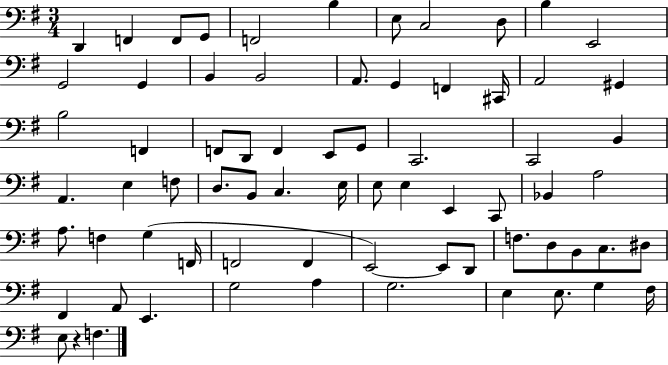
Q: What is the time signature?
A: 3/4